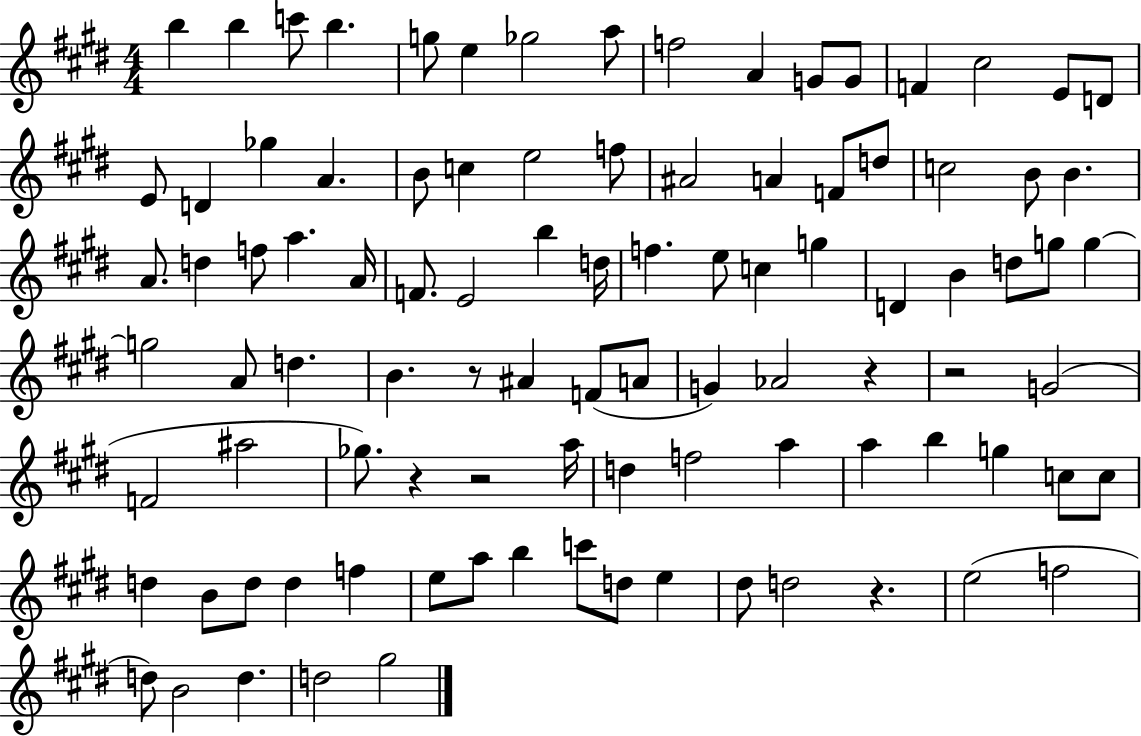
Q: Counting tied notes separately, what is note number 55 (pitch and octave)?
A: F4